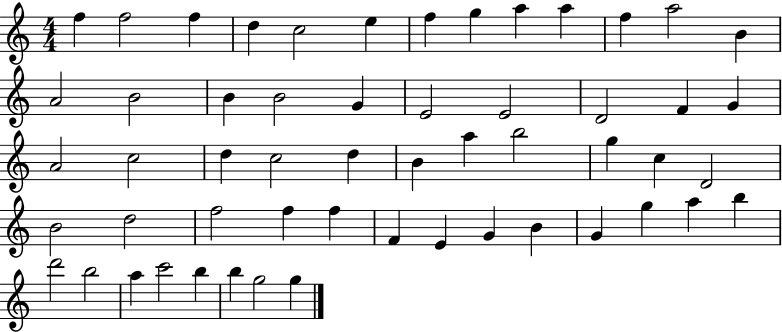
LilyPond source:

{
  \clef treble
  \numericTimeSignature
  \time 4/4
  \key c \major
  f''4 f''2 f''4 | d''4 c''2 e''4 | f''4 g''4 a''4 a''4 | f''4 a''2 b'4 | \break a'2 b'2 | b'4 b'2 g'4 | e'2 e'2 | d'2 f'4 g'4 | \break a'2 c''2 | d''4 c''2 d''4 | b'4 a''4 b''2 | g''4 c''4 d'2 | \break b'2 d''2 | f''2 f''4 f''4 | f'4 e'4 g'4 b'4 | g'4 g''4 a''4 b''4 | \break d'''2 b''2 | a''4 c'''2 b''4 | b''4 g''2 g''4 | \bar "|."
}